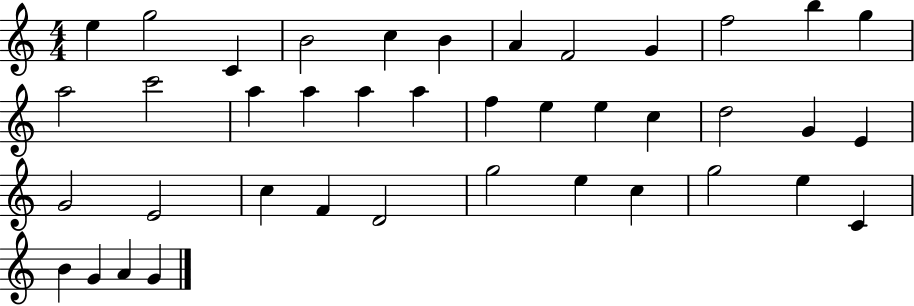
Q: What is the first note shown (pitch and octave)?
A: E5